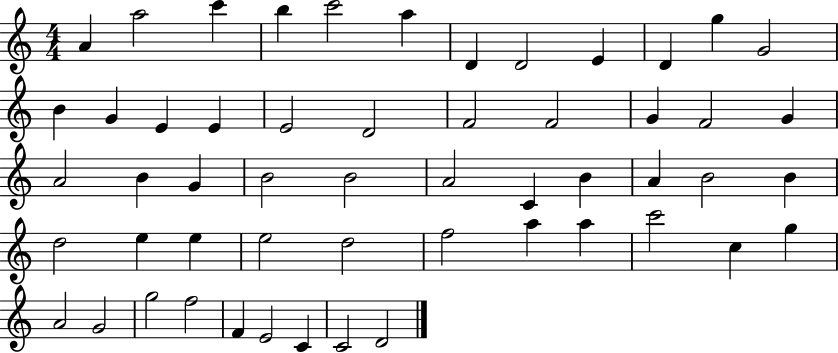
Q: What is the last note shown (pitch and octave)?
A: D4